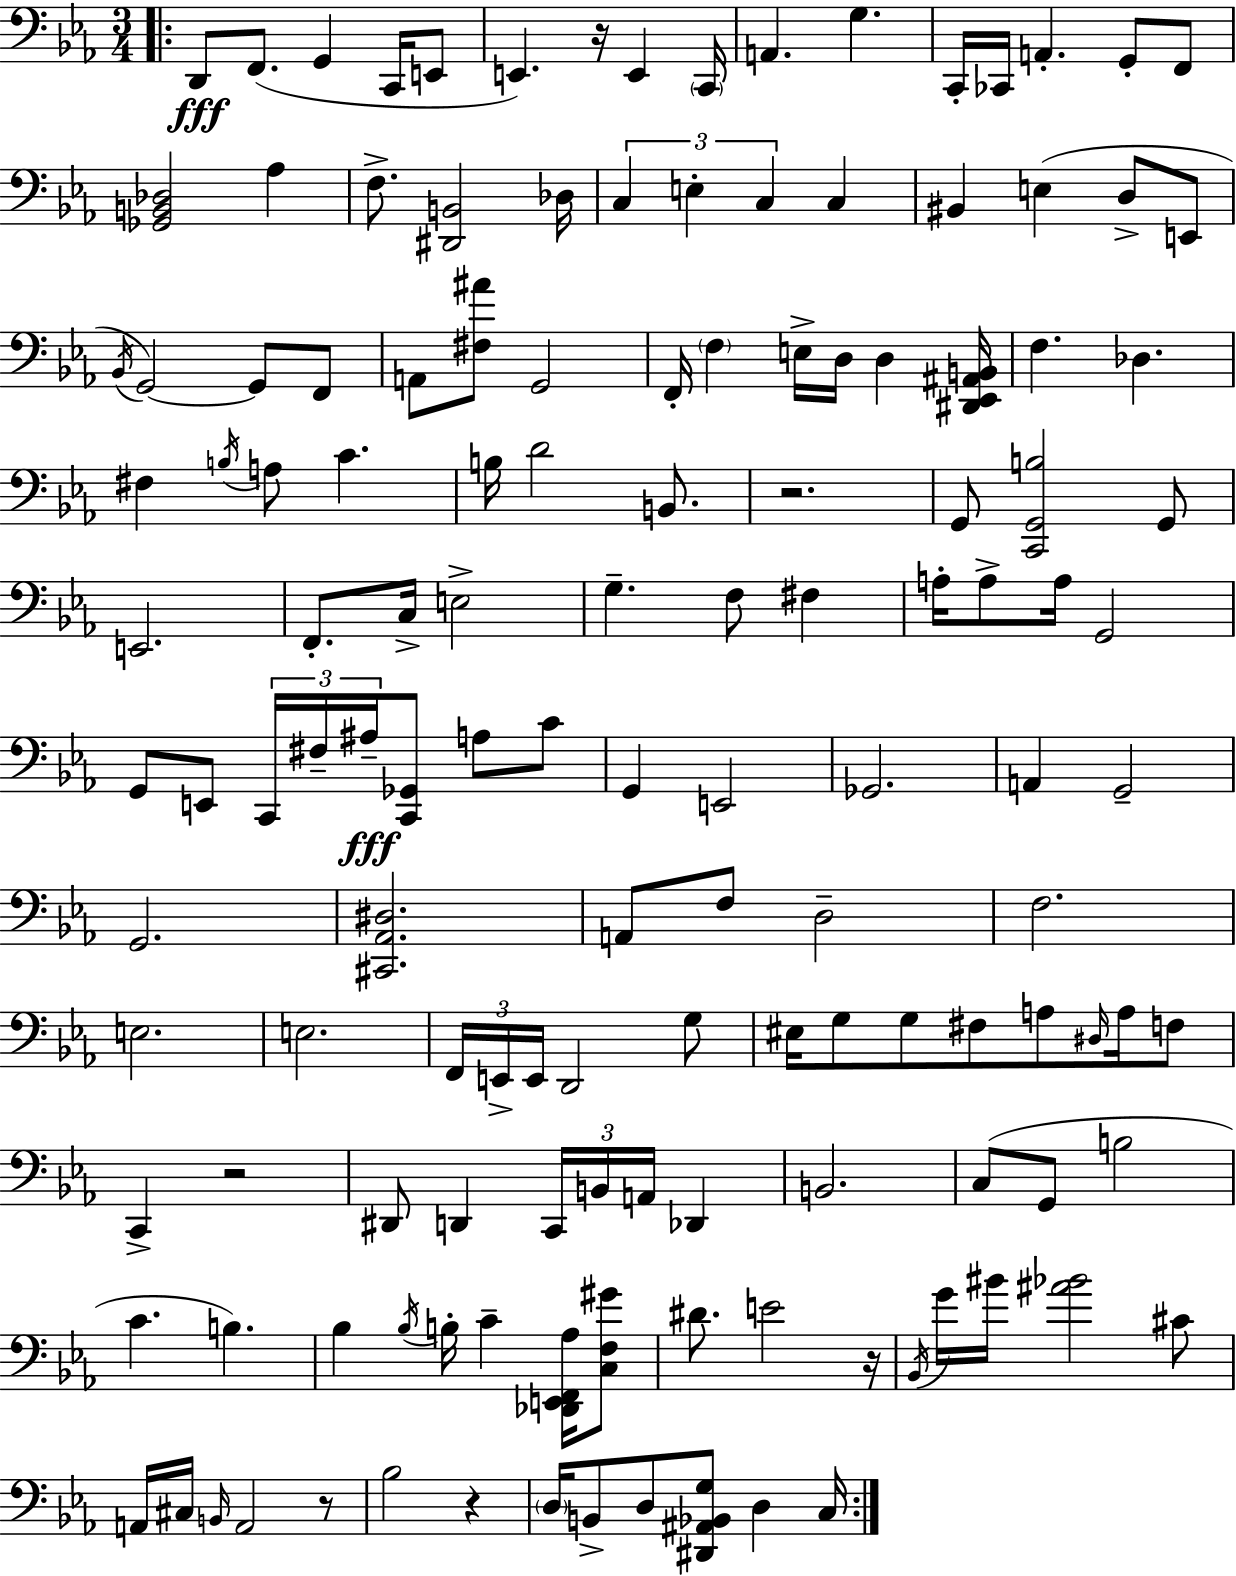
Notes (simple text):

D2/e F2/e. G2/q C2/s E2/e E2/q. R/s E2/q C2/s A2/q. G3/q. C2/s Cb2/s A2/q. G2/e F2/e [Gb2,B2,Db3]/h Ab3/q F3/e. [D#2,B2]/h Db3/s 3(C3/q E3/q C3/q) C3/q B#2/q E3/q D3/e E2/e {Bb2/s} G2/h G2/e F2/e A2/e [F#3,A#4]/e G2/h F2/s F3/q E3/s D3/s D3/q [D#2,Eb2,A#2,B2]/s F3/q. Db3/q. F#3/q {B3/s} A3/e C4/q. B3/s D4/h B2/e. R/h. G2/e [C2,G2,B3]/h G2/e E2/h. F2/e. C3/s E3/h G3/q. F3/e F#3/q A3/s A3/e A3/s G2/h G2/e E2/e 3(C2/s F#3/s A#3/s) [C2,Gb2]/e A3/e C4/e G2/q E2/h Gb2/h. A2/q G2/h G2/h. [C#2,Ab2,D#3]/h. A2/e F3/e D3/h F3/h. E3/h. E3/h. 3(F2/s E2/s E2/s) D2/h G3/e E#3/s G3/e G3/e F#3/e A3/e {D#3/s} A3/s F3/e C2/q R/h D#2/e D2/q 3(C2/s B2/s A2/s) Db2/q B2/h. C3/e G2/e B3/h C4/q. B3/q. Bb3/q {Bb3/s} B3/s C4/q [Db2,E2,F2,Ab3]/s [C3,F3,G#4]/e D#4/e. E4/h R/s {Bb2/s} G4/s B#4/s [A#4,Bb4]/h C#4/e A2/s C#3/s {B2/s} A2/h R/e Bb3/h R/q D3/s B2/e D3/e [D#2,A#2,Bb2,G3]/e D3/q C3/s